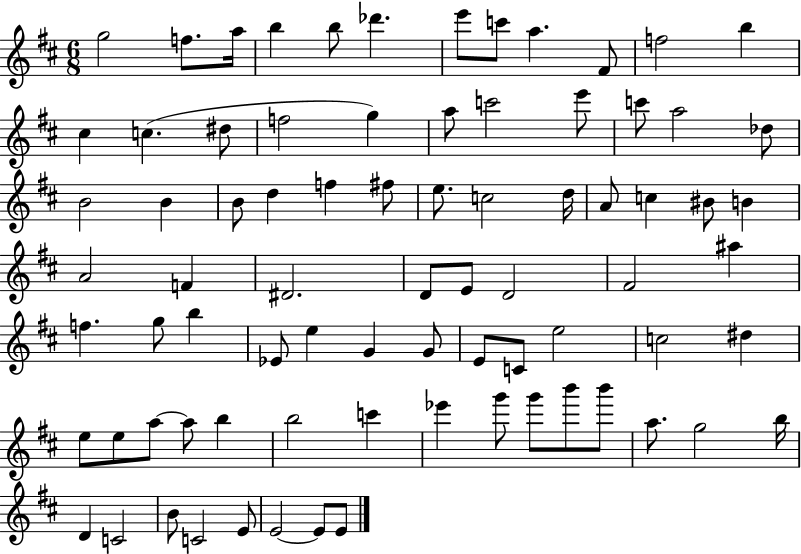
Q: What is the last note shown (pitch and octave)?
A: E4